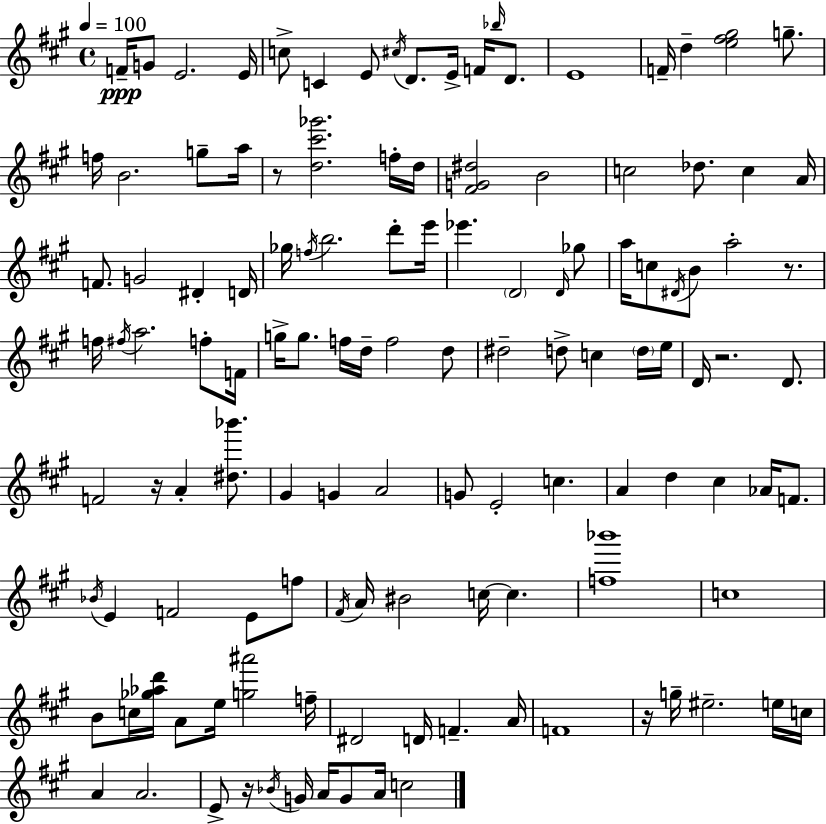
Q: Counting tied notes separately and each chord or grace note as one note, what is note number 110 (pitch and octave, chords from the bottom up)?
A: A4